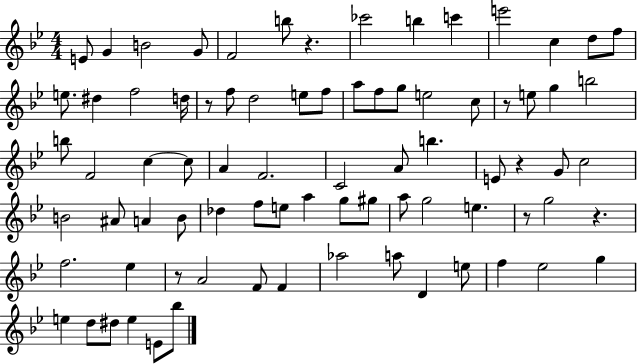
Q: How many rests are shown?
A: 7